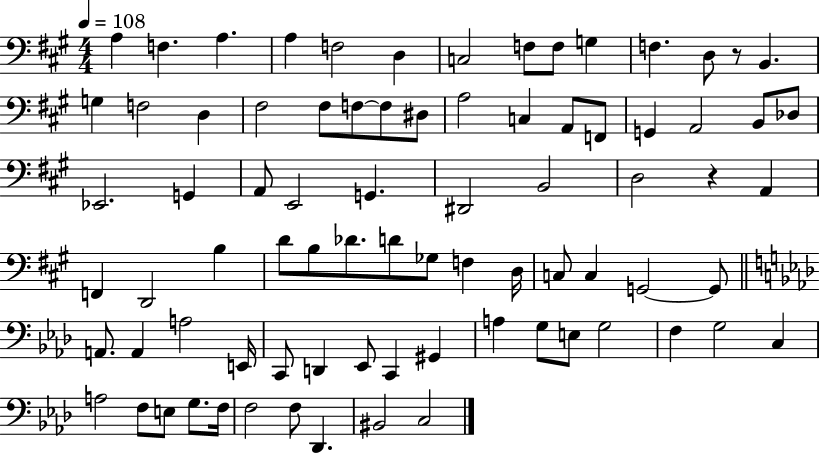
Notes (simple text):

A3/q F3/q. A3/q. A3/q F3/h D3/q C3/h F3/e F3/e G3/q F3/q. D3/e R/e B2/q. G3/q F3/h D3/q F#3/h F#3/e F3/e F3/e D#3/e A3/h C3/q A2/e F2/e G2/q A2/h B2/e Db3/e Eb2/h. G2/q A2/e E2/h G2/q. D#2/h B2/h D3/h R/q A2/q F2/q D2/h B3/q D4/e B3/e Db4/e. D4/e Gb3/e F3/q D3/s C3/e C3/q G2/h G2/e A2/e. A2/q A3/h E2/s C2/e D2/q Eb2/e C2/q G#2/q A3/q G3/e E3/e G3/h F3/q G3/h C3/q A3/h F3/e E3/e G3/e. F3/s F3/h F3/e Db2/q. B#2/h C3/h